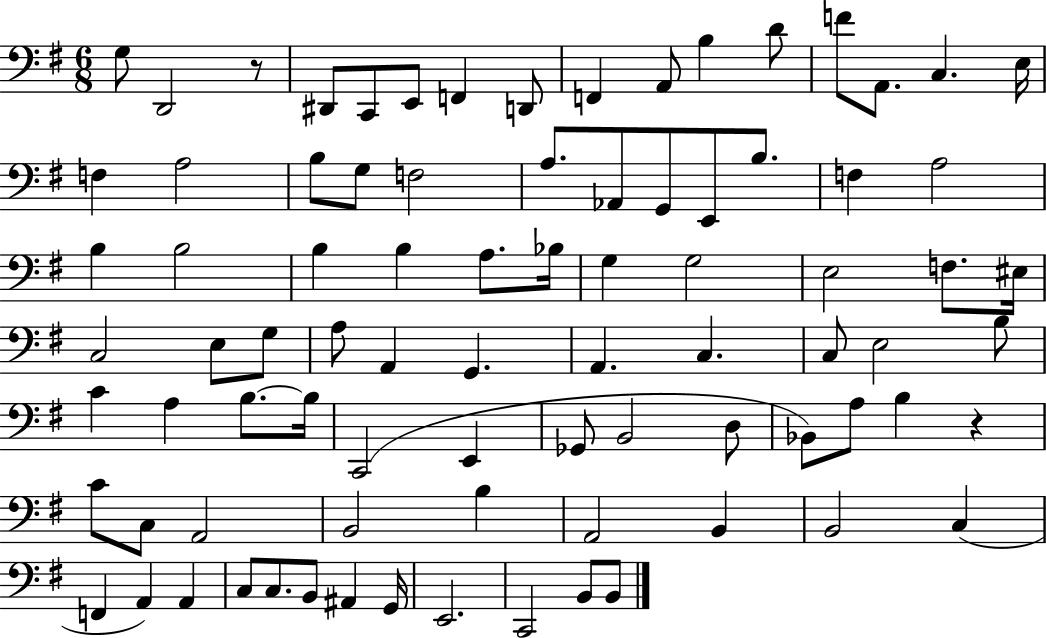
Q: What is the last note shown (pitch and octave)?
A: B2